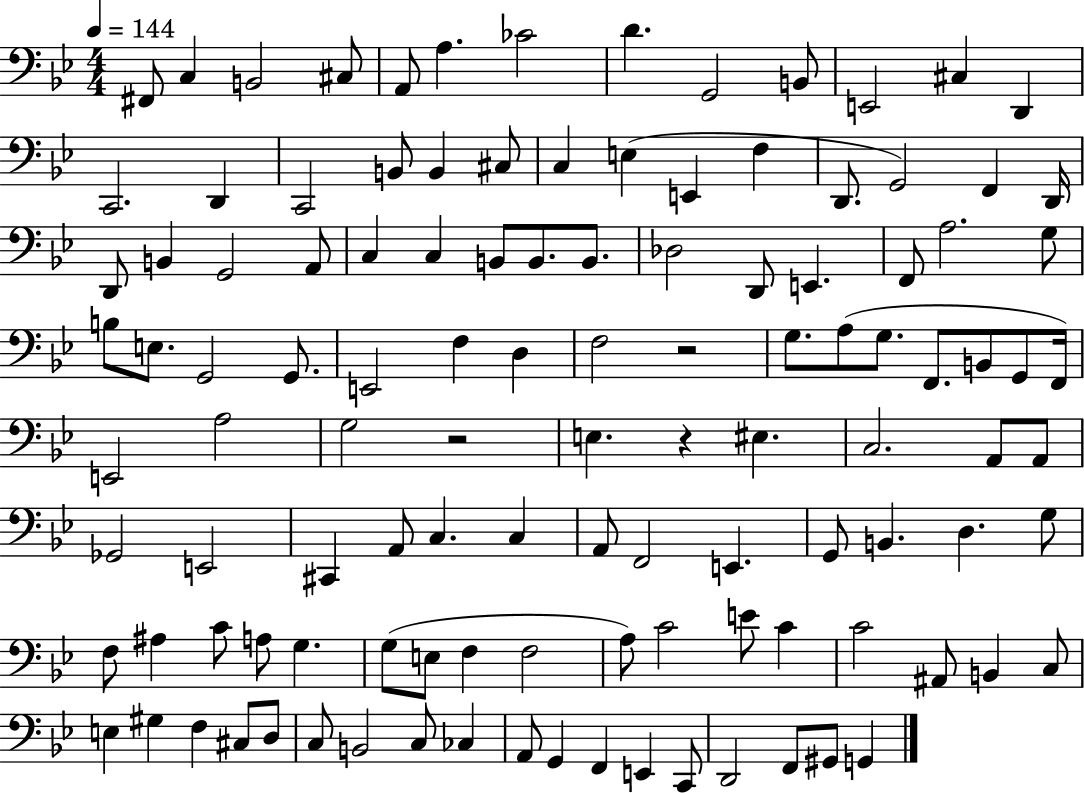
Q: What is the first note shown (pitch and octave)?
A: F#2